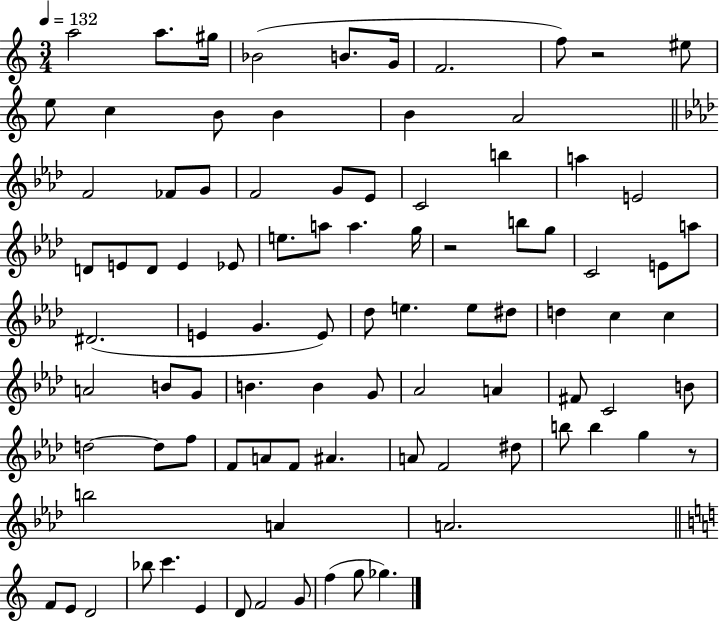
{
  \clef treble
  \numericTimeSignature
  \time 3/4
  \key c \major
  \tempo 4 = 132
  a''2 a''8. gis''16 | bes'2( b'8. g'16 | f'2. | f''8) r2 eis''8 | \break e''8 c''4 b'8 b'4 | b'4 a'2 | \bar "||" \break \key aes \major f'2 fes'8 g'8 | f'2 g'8 ees'8 | c'2 b''4 | a''4 e'2 | \break d'8 e'8 d'8 e'4 ees'8 | e''8. a''8 a''4. g''16 | r2 b''8 g''8 | c'2 e'8 a''8 | \break dis'2.( | e'4 g'4. e'8) | des''8 e''4. e''8 dis''8 | d''4 c''4 c''4 | \break a'2 b'8 g'8 | b'4. b'4 g'8 | aes'2 a'4 | fis'8 c'2 b'8 | \break d''2~ d''8 f''8 | f'8 a'8 f'8 ais'4. | a'8 f'2 dis''8 | b''8 b''4 g''4 r8 | \break b''2 a'4 | a'2. | \bar "||" \break \key a \minor f'8 e'8 d'2 | bes''8 c'''4. e'4 | d'8 f'2 g'8 | f''4( g''8 ges''4.) | \break \bar "|."
}